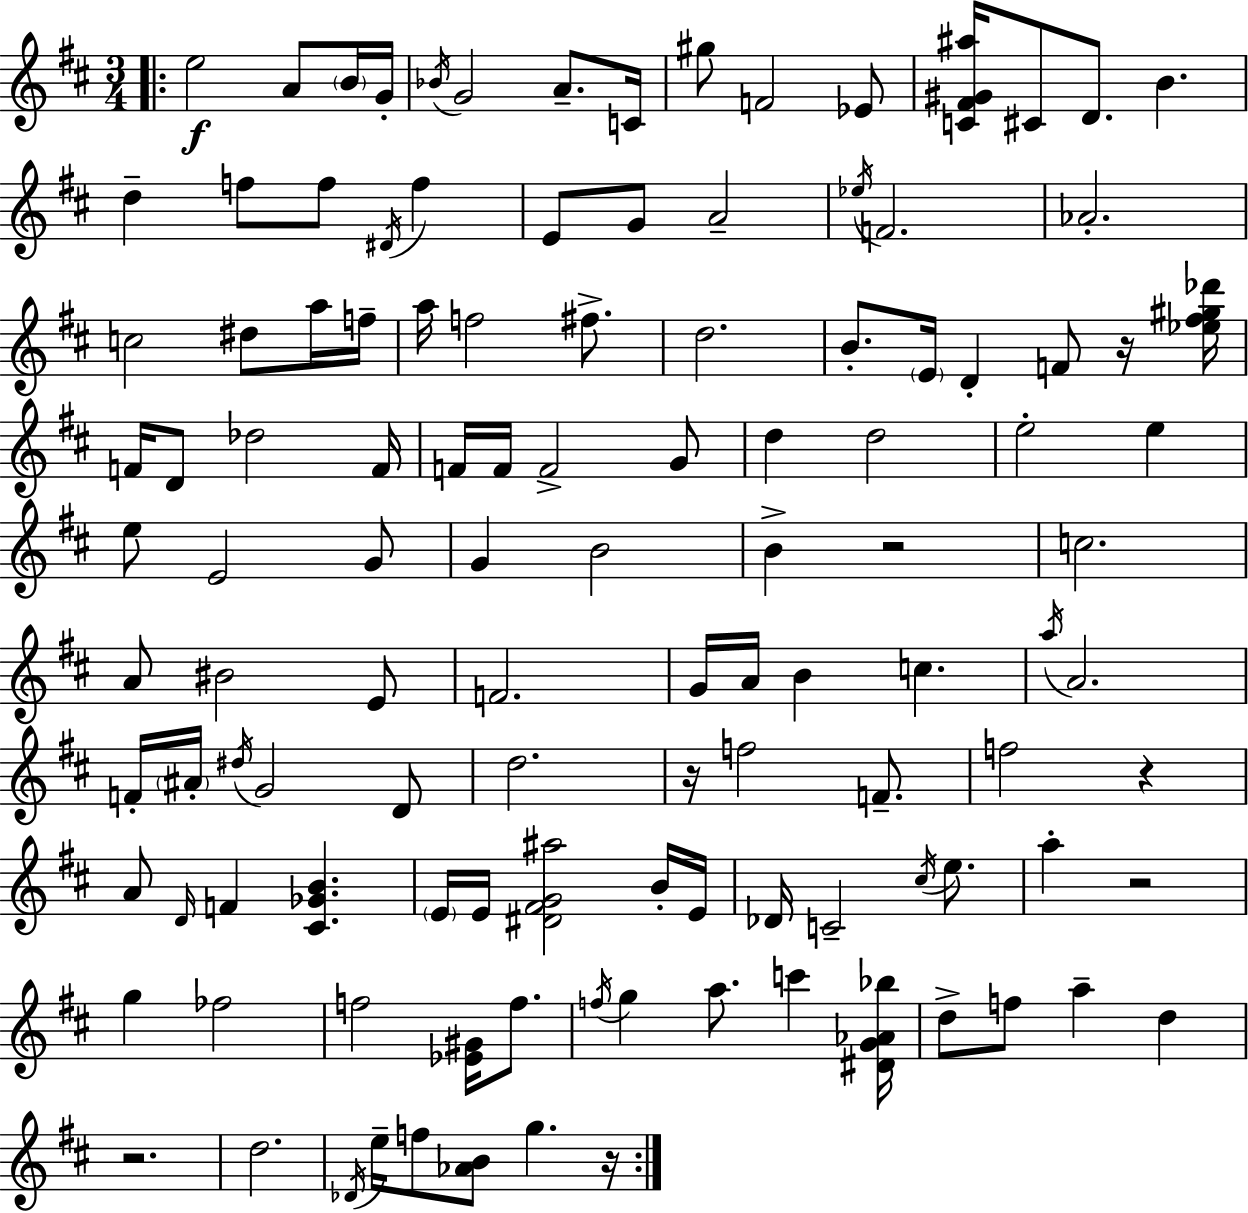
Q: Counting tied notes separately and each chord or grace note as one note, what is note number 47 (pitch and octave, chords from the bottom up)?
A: G4